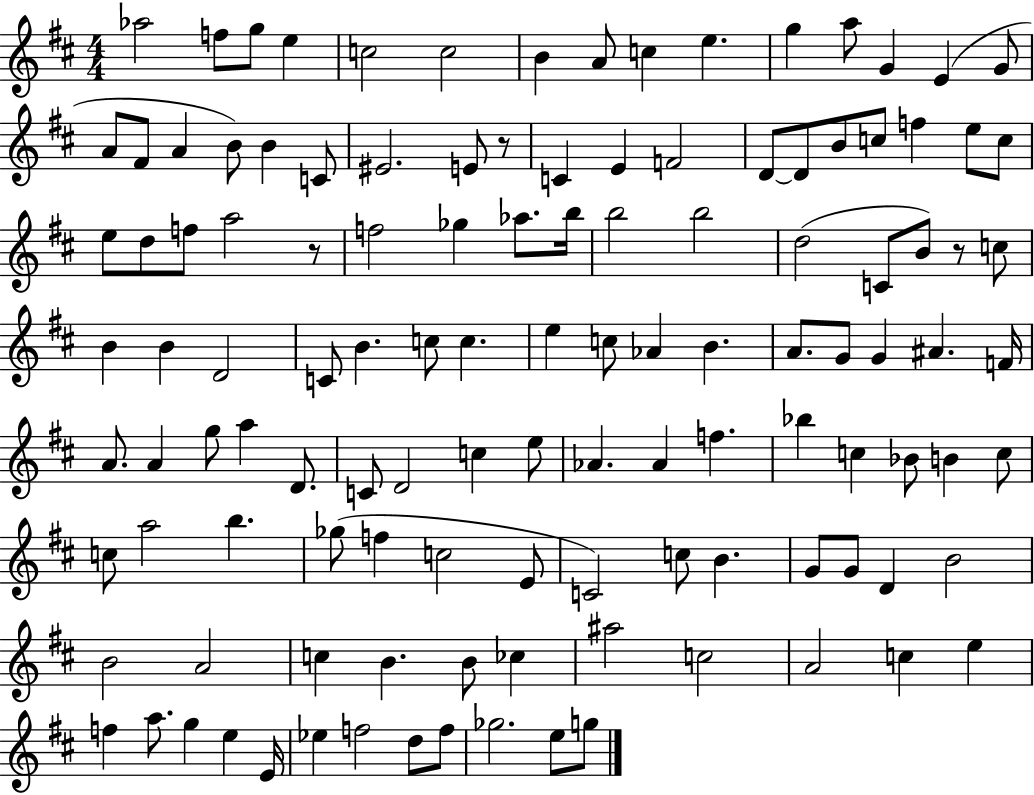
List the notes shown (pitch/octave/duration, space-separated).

Ab5/h F5/e G5/e E5/q C5/h C5/h B4/q A4/e C5/q E5/q. G5/q A5/e G4/q E4/q G4/e A4/e F#4/e A4/q B4/e B4/q C4/e E#4/h. E4/e R/e C4/q E4/q F4/h D4/e D4/e B4/e C5/e F5/q E5/e C5/e E5/e D5/e F5/e A5/h R/e F5/h Gb5/q Ab5/e. B5/s B5/h B5/h D5/h C4/e B4/e R/e C5/e B4/q B4/q D4/h C4/e B4/q. C5/e C5/q. E5/q C5/e Ab4/q B4/q. A4/e. G4/e G4/q A#4/q. F4/s A4/e. A4/q G5/e A5/q D4/e. C4/e D4/h C5/q E5/e Ab4/q. Ab4/q F5/q. Bb5/q C5/q Bb4/e B4/q C5/e C5/e A5/h B5/q. Gb5/e F5/q C5/h E4/e C4/h C5/e B4/q. G4/e G4/e D4/q B4/h B4/h A4/h C5/q B4/q. B4/e Cb5/q A#5/h C5/h A4/h C5/q E5/q F5/q A5/e. G5/q E5/q E4/s Eb5/q F5/h D5/e F5/e Gb5/h. E5/e G5/e